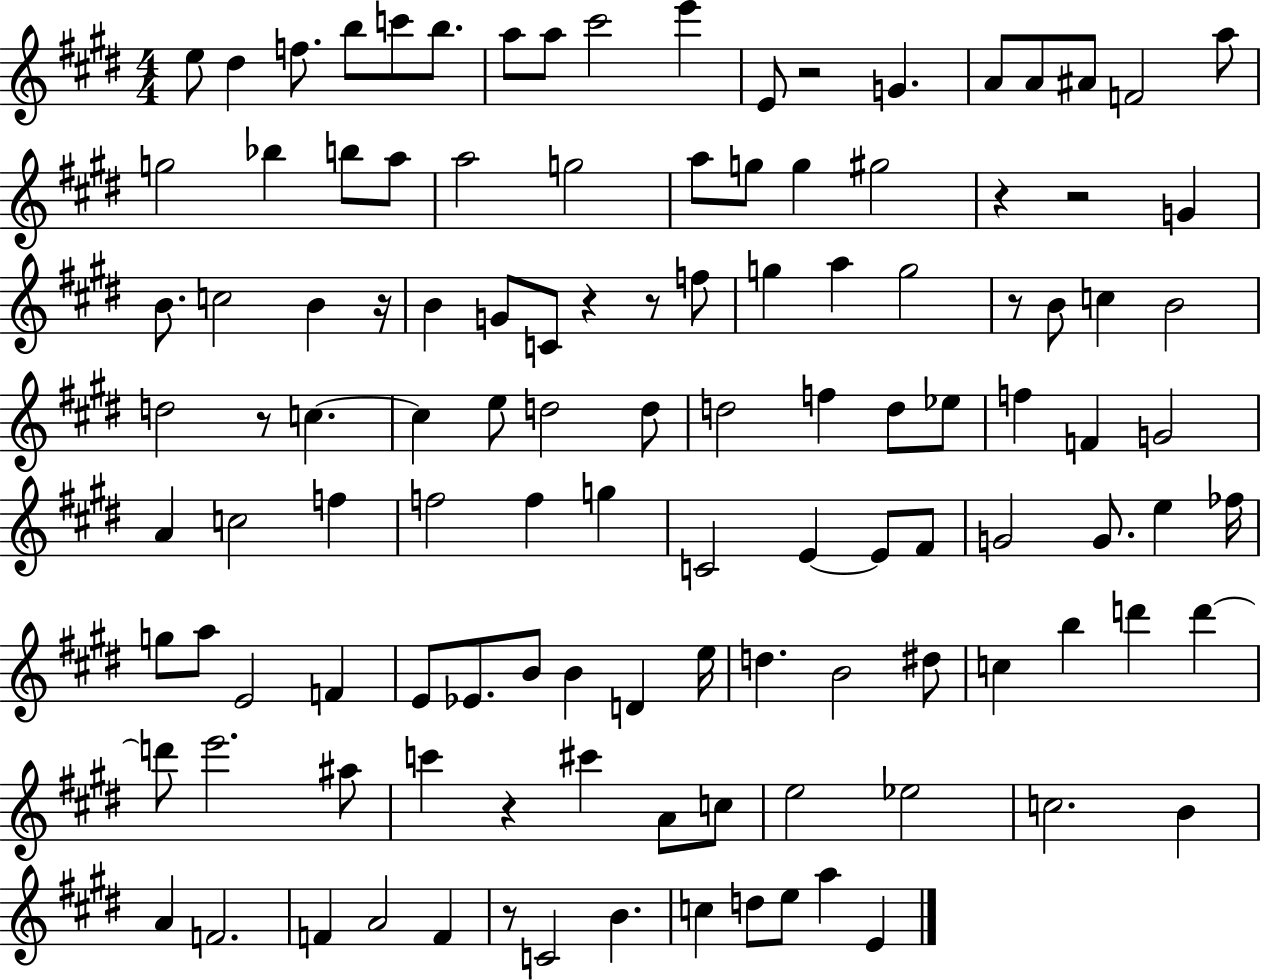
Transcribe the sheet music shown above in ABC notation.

X:1
T:
M:4/4
L:1/8
K:E
e d2 =f3/2 b =c' b3/2 | a a c'4 e'2 | E z4 =G3 | A A ^A =F4 =a |
=g4 _b2 =b a | a4 =g4 | a =g =g2 ^g4 | z2 z4 =G2 |
B3/2 =c4 B2 z/2 | B2 =G =C z2 z =f | =g2 a2 =g4 | z B =c2 B4 |
=d4 z =c3- | =c2 e =d4 =d | =d4 =f2 =d _e | =f2 =F2 =G4 |
A2 =c4 =f2 | =f4 =f2 =g2 | =C4 E2- E F | =G4 =G3/2 e2 _f/2 |
=g a E4 =F2 | E _E3/2 B B2 =D2 =e/2 | =d3 B4 ^d | =c2 b2 =d'2 =d'2- |
=d' e'6 ^a | =c'2 z2 ^c'2 A =c | e4 _e4 | =c6 B2 |
A2 =F6 | =F2 A4 =F2 | z =C4 B3 | =c2 =d e a2 E2 |]